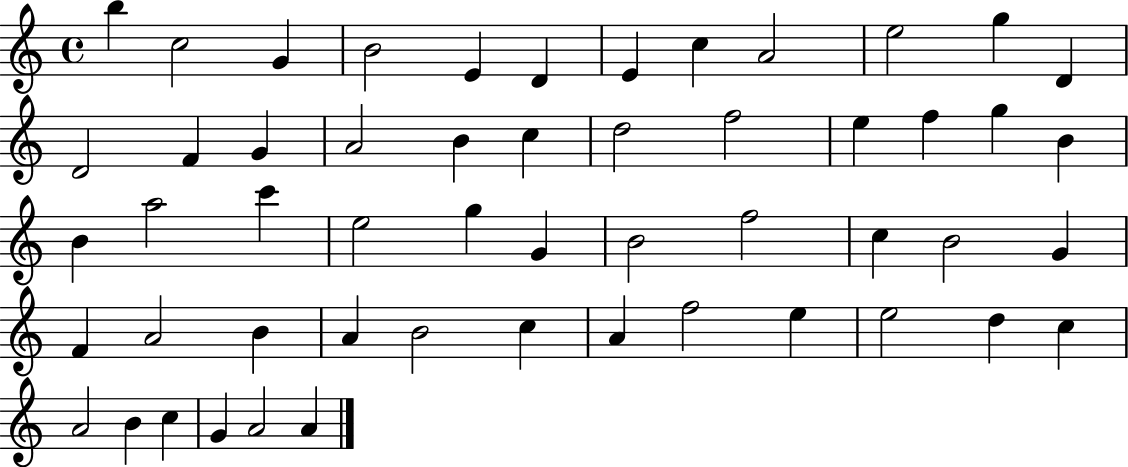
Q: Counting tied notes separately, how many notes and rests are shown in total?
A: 53